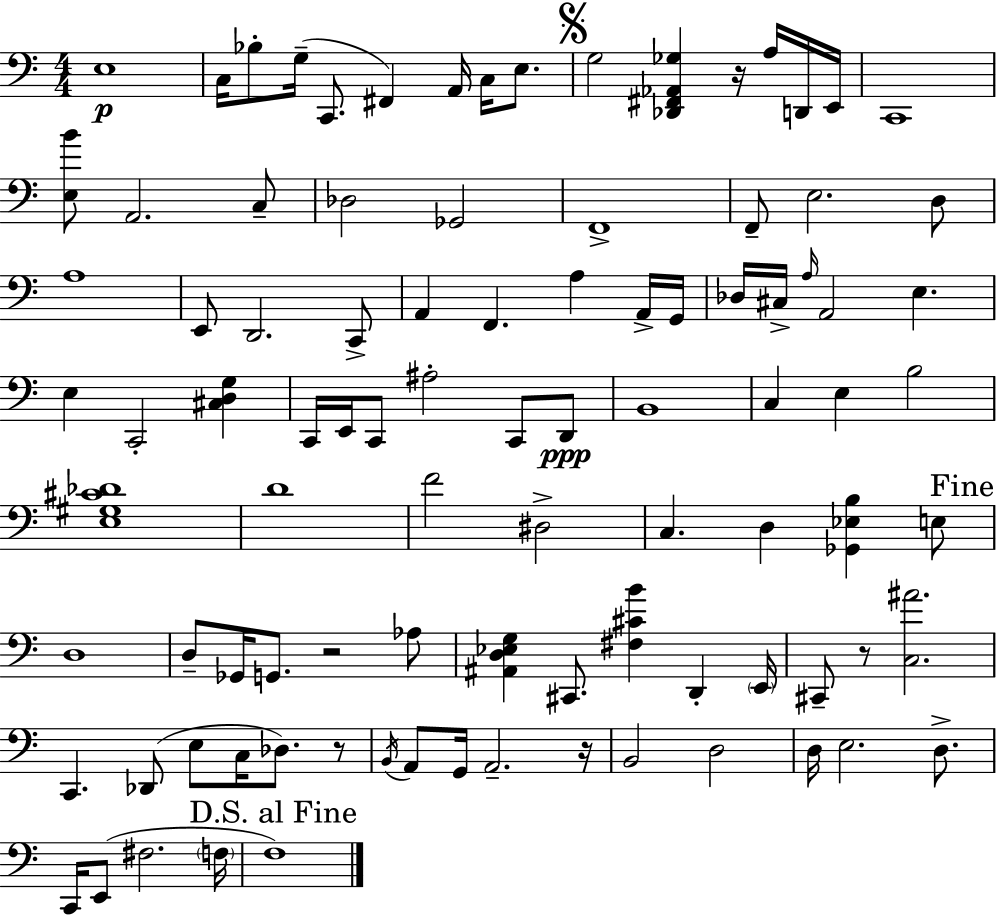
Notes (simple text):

E3/w C3/s Bb3/e G3/s C2/e. F#2/q A2/s C3/s E3/e. G3/h [Db2,F#2,Ab2,Gb3]/q R/s A3/s D2/s E2/s C2/w [E3,B4]/e A2/h. C3/e Db3/h Gb2/h F2/w F2/e E3/h. D3/e A3/w E2/e D2/h. C2/e A2/q F2/q. A3/q A2/s G2/s Db3/s C#3/s {A3/s} A2/h E3/q. E3/q C2/h [C#3,D3,G3]/q C2/s E2/s C2/e A#3/h C2/e D2/e B2/w C3/q E3/q B3/h [E3,G#3,C#4,Db4]/w D4/w F4/h D#3/h C3/q. D3/q [Gb2,Eb3,B3]/q E3/e D3/w D3/e Gb2/s G2/e. R/h Ab3/e [A#2,D3,Eb3,G3]/q C#2/e. [F#3,C#4,B4]/q D2/q E2/s C#2/e R/e [C3,A#4]/h. C2/q. Db2/e E3/e C3/s Db3/e. R/e {B2/s} A2/e G2/s A2/h. R/s B2/h D3/h D3/s E3/h. D3/e. C2/s E2/e F#3/h. F3/s F3/w